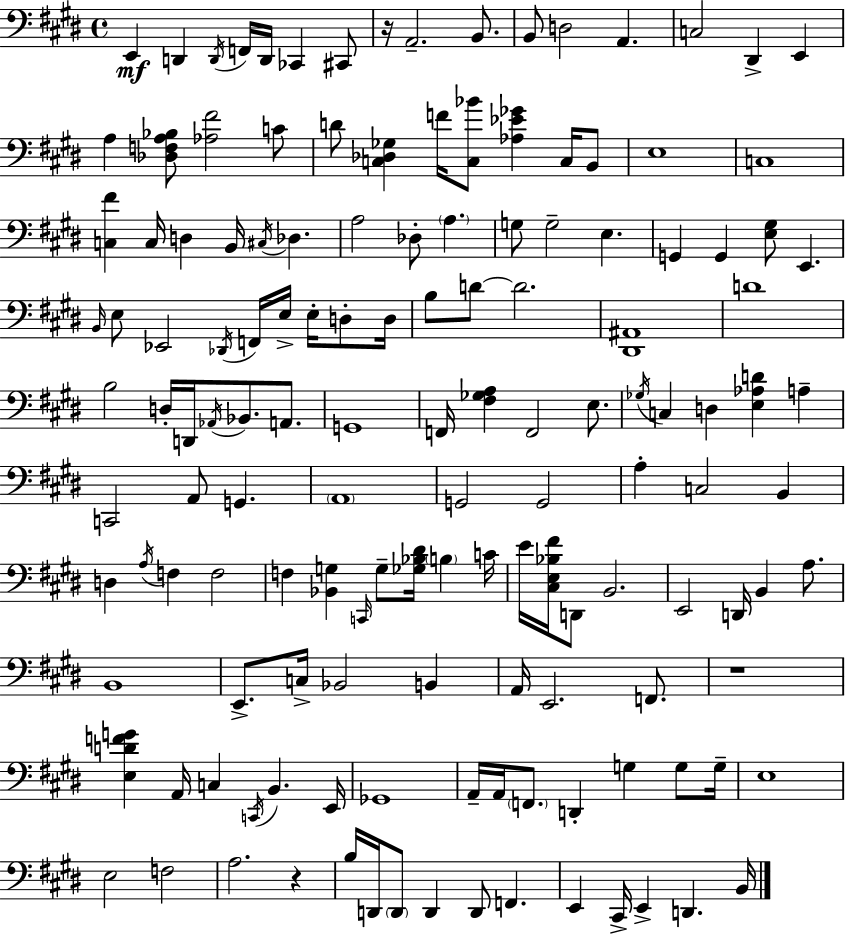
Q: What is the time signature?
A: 4/4